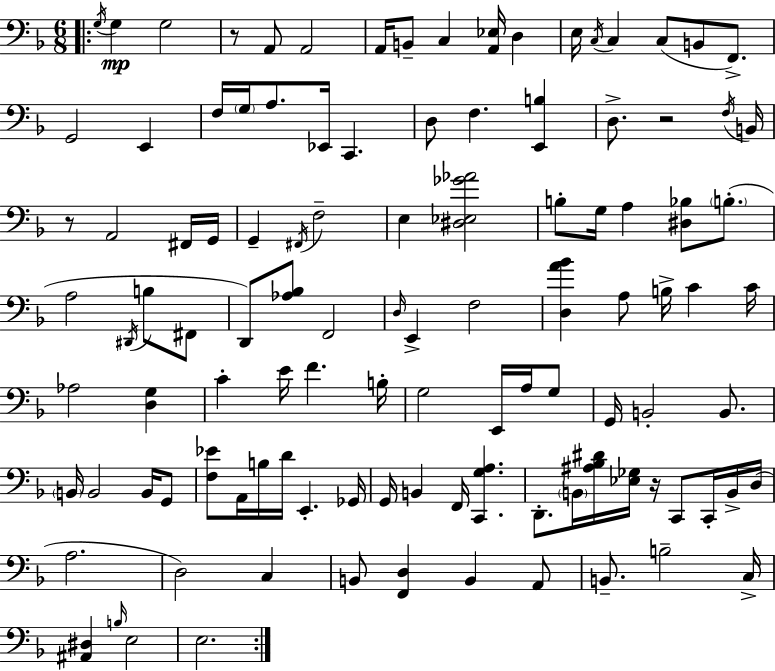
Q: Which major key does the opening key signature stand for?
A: F major